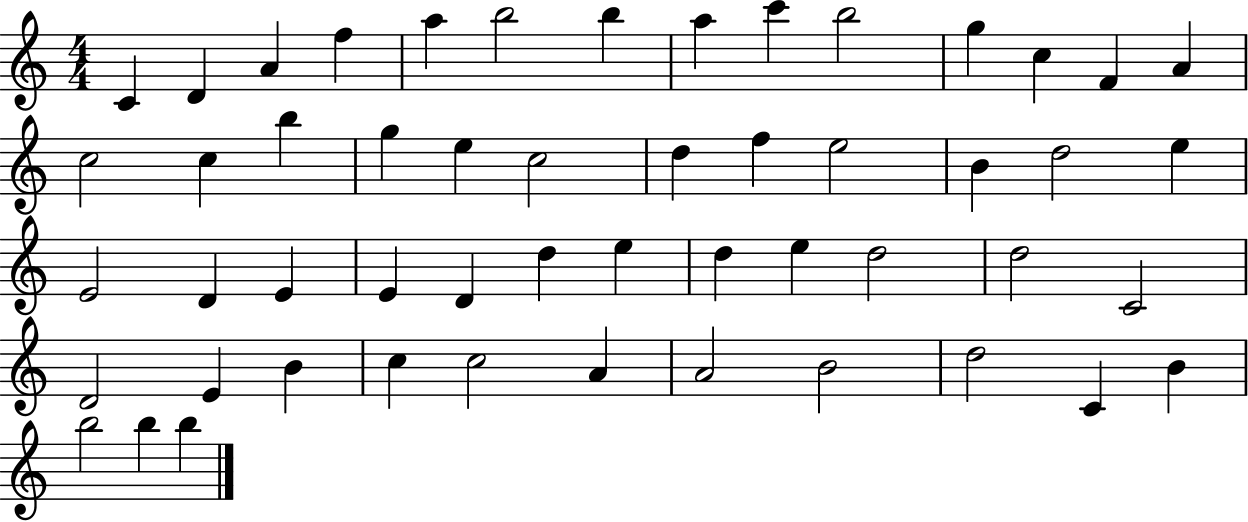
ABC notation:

X:1
T:
M:4/4
L:1/8
K:C
C2 D2 A2 f2 | a2 b4 b2 | a2 c'2 b4 | g2 c2 F2 A2 |
c4 c2 b2 | g2 e2 c4 | d2 f2 e4 | B2 d4 e2 |
E4 D2 E2 | E2 D2 d2 e2 | d2 e2 d4 | d4 C4 |
D4 E2 B2 | c2 c4 A2 | A4 B4 | d4 C2 B2 |
b4 b2 b2 |]